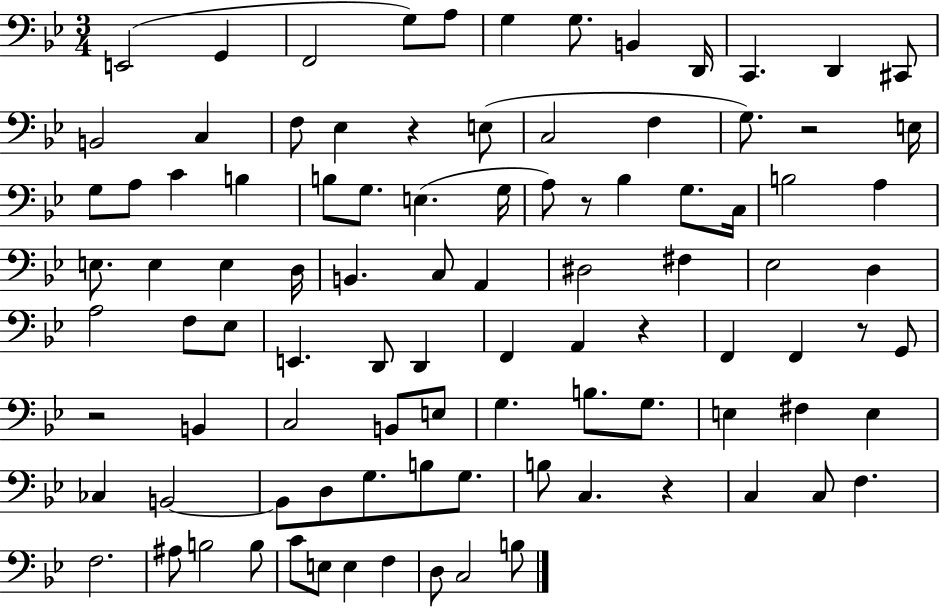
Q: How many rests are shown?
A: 7